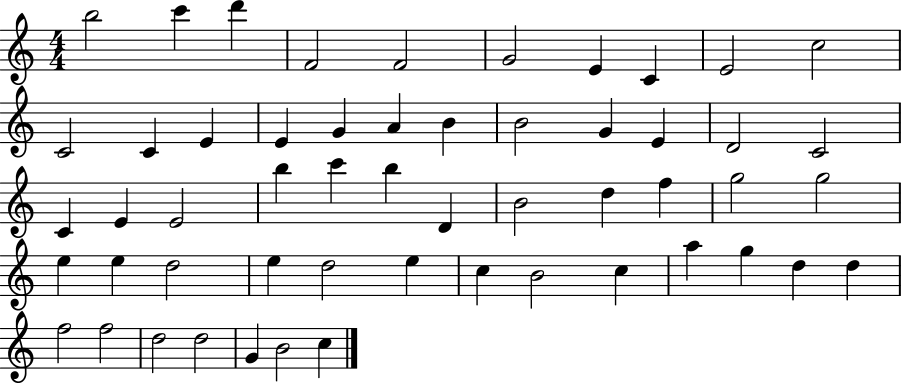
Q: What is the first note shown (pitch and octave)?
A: B5